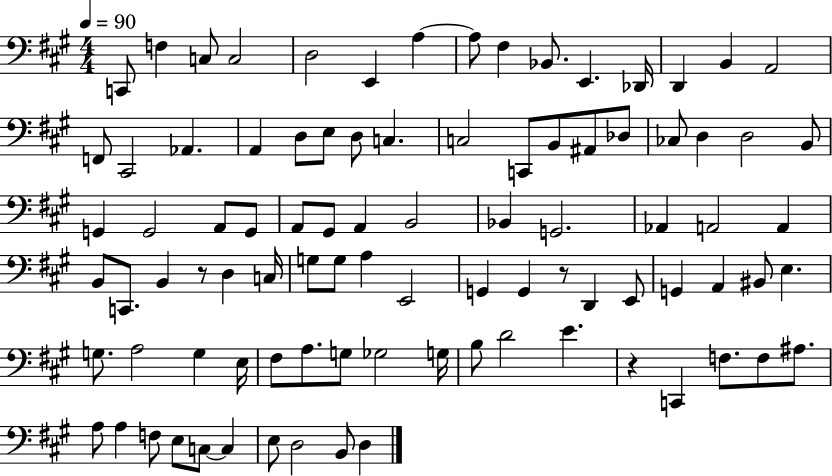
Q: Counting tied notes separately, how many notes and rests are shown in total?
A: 91